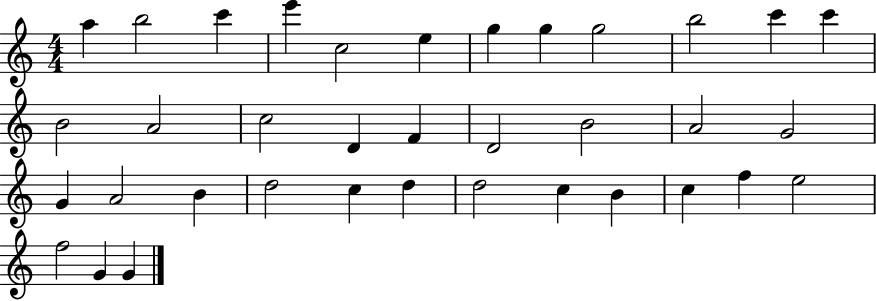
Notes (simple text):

A5/q B5/h C6/q E6/q C5/h E5/q G5/q G5/q G5/h B5/h C6/q C6/q B4/h A4/h C5/h D4/q F4/q D4/h B4/h A4/h G4/h G4/q A4/h B4/q D5/h C5/q D5/q D5/h C5/q B4/q C5/q F5/q E5/h F5/h G4/q G4/q